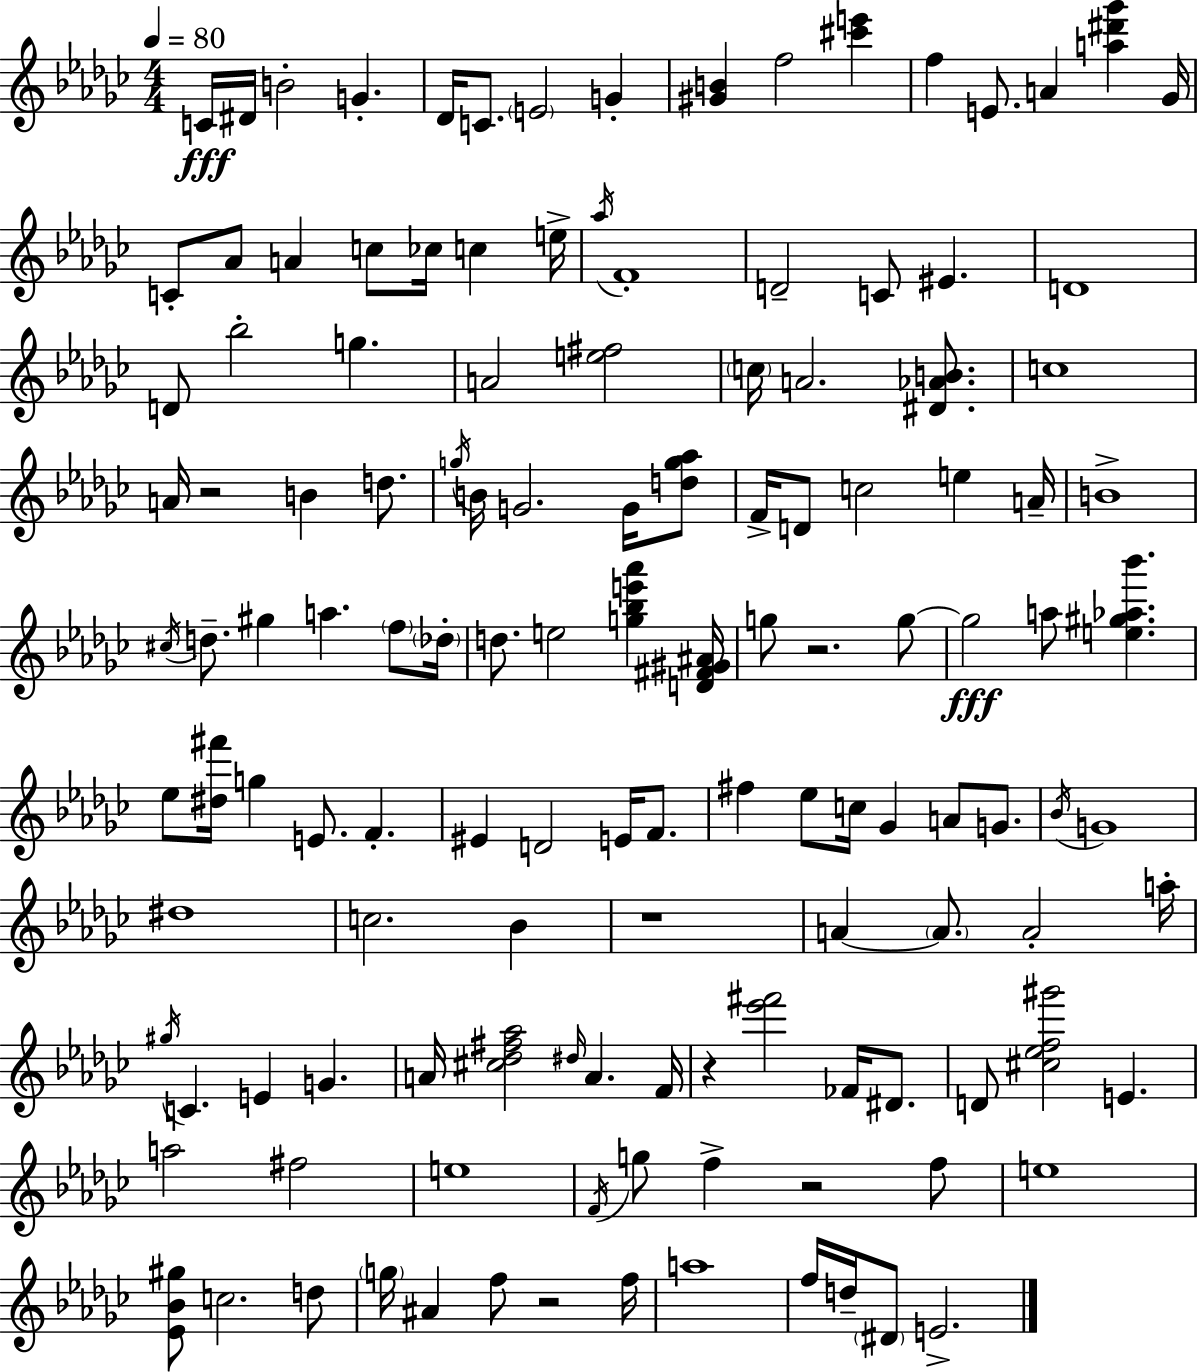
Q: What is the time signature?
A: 4/4